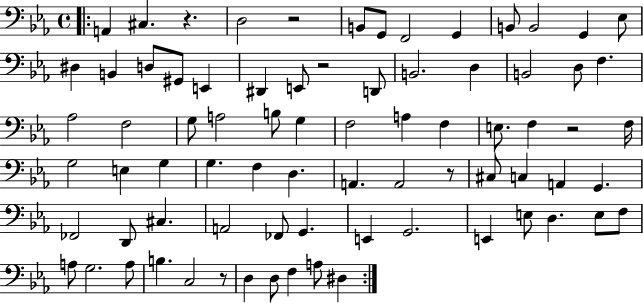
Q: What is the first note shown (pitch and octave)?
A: A2